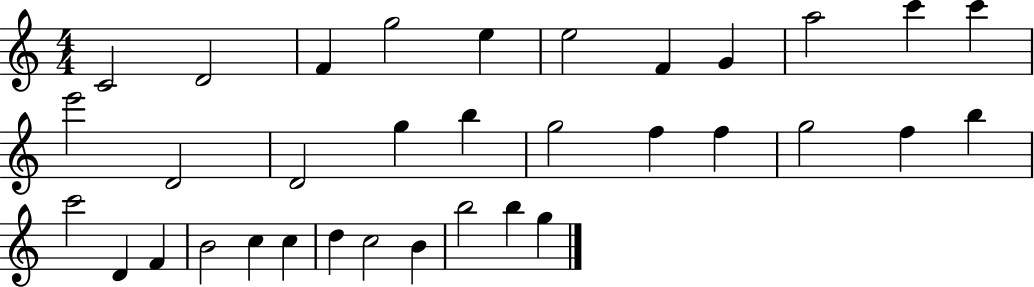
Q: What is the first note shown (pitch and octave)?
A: C4